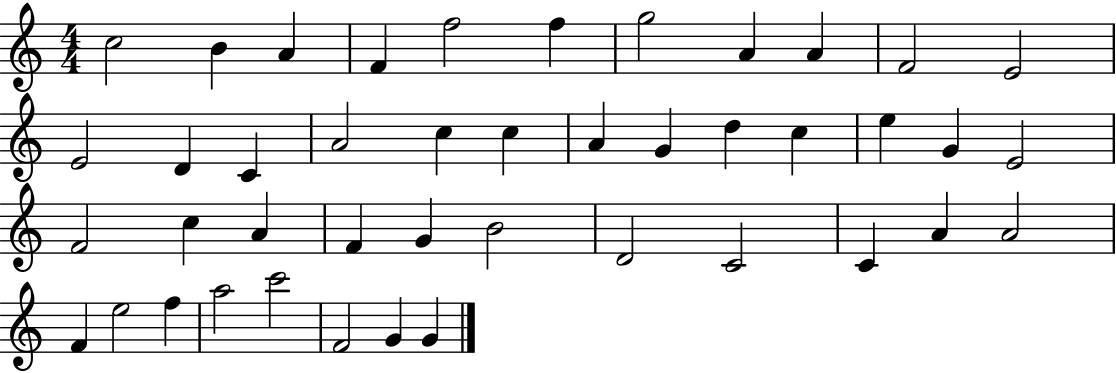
{
  \clef treble
  \numericTimeSignature
  \time 4/4
  \key c \major
  c''2 b'4 a'4 | f'4 f''2 f''4 | g''2 a'4 a'4 | f'2 e'2 | \break e'2 d'4 c'4 | a'2 c''4 c''4 | a'4 g'4 d''4 c''4 | e''4 g'4 e'2 | \break f'2 c''4 a'4 | f'4 g'4 b'2 | d'2 c'2 | c'4 a'4 a'2 | \break f'4 e''2 f''4 | a''2 c'''2 | f'2 g'4 g'4 | \bar "|."
}